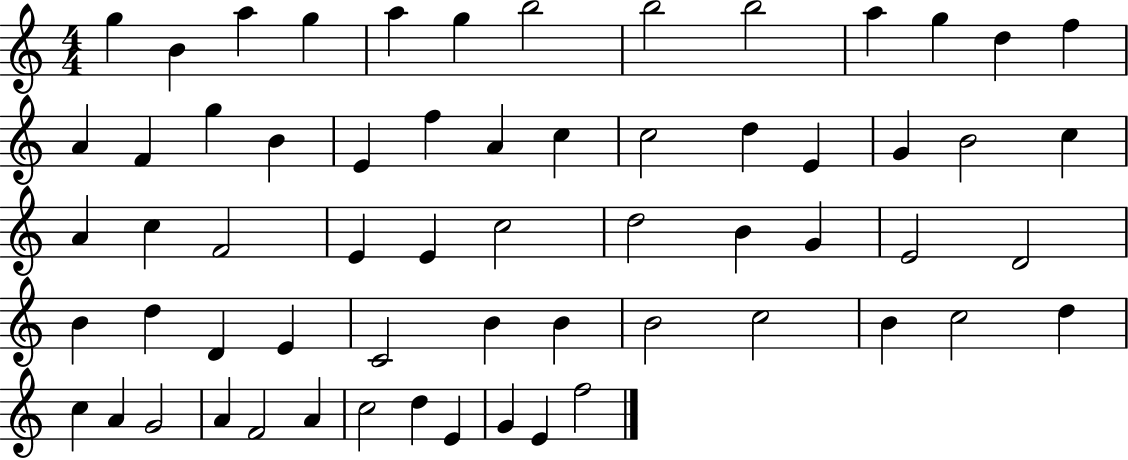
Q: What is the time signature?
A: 4/4